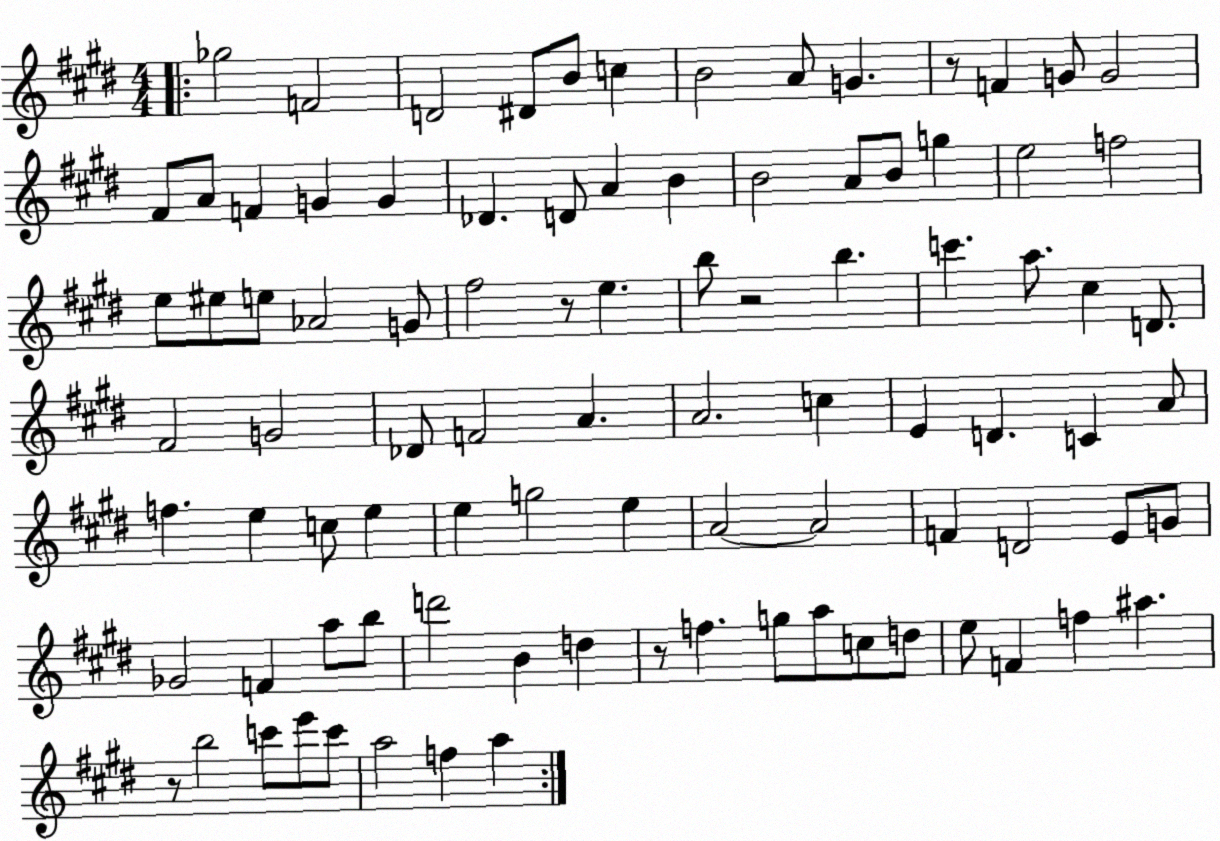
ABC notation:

X:1
T:
M:4/4
L:1/8
K:E
|: _g4 =F4 | =D4 ^D B =c2 | B4 A =G3 | z =F2 =G =G4 |
F A =F2 =G2 =G2 | _D3 =D A2 B2 | B4 A B =g2 | e4 =f4 |
e ^e =e _A4 =G | f4 z e3 | b z4 b3 | =c'3 a3/2 ^c2 =D3/2 |
F4 =G4 | _D =F4 A3 | A6 =c2 | E2 =D3 =C2 A |
=f3 e2 =c e2 | e2 =g4 e2 | A4- A4 | =F2 =D4 E =G |
_G4 =F2 a b | =d'4 B2 =d2 | z =f3 =g a =c =d | e =F2 =f2 ^a3 |
z b4 =c' e' =c' | a4 =f2 a2 :|